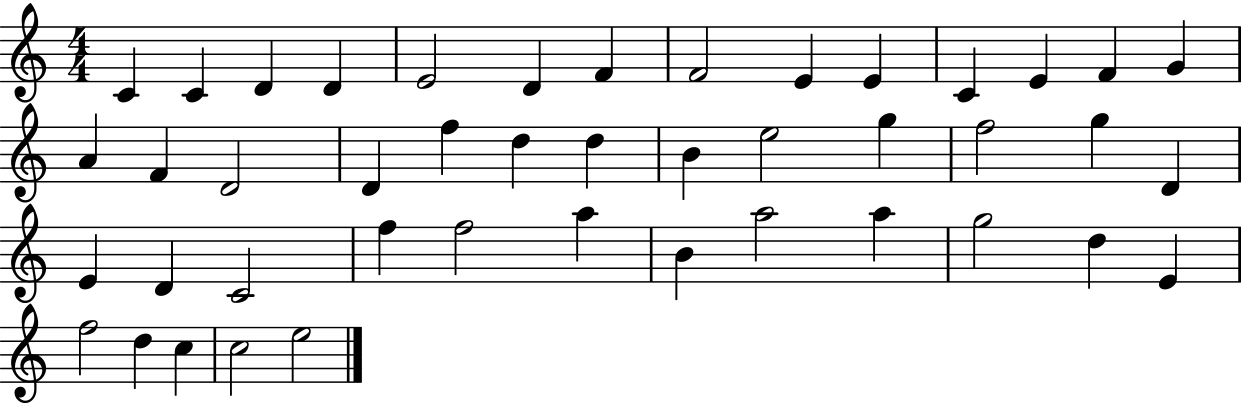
C4/q C4/q D4/q D4/q E4/h D4/q F4/q F4/h E4/q E4/q C4/q E4/q F4/q G4/q A4/q F4/q D4/h D4/q F5/q D5/q D5/q B4/q E5/h G5/q F5/h G5/q D4/q E4/q D4/q C4/h F5/q F5/h A5/q B4/q A5/h A5/q G5/h D5/q E4/q F5/h D5/q C5/q C5/h E5/h